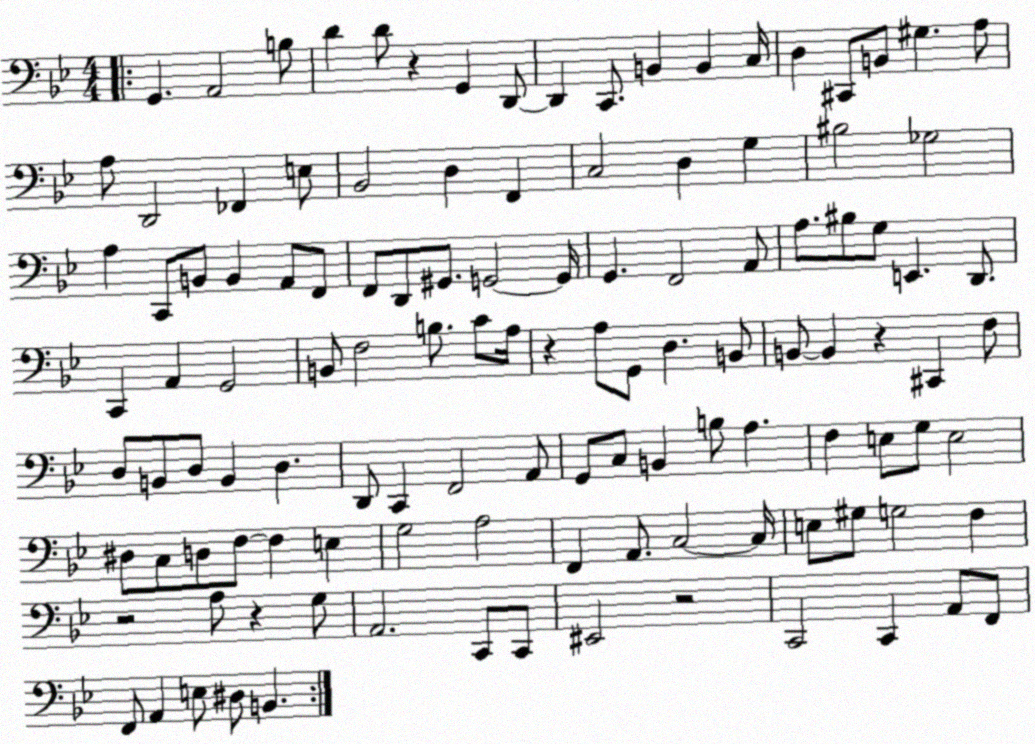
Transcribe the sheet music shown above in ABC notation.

X:1
T:
M:4/4
L:1/8
K:Bb clef=bass
|: G,,3 A,,4 =B, | D2 D z2 G,,2 D,,- | D,,2 C,,3/2 =B,,2 =B,,2 C,/2 | D,2 ^C,, =B,, ^G,3 A, |
A, D,,4 _F,,2 =E, | B,,4 D,2 F,,2 | C,4 D,2 G,2 | ^B,4 _G,4 |
A,2 C,, =B,, =B,,2 A,, F,, | F,, D,, ^G,,3/2 =G,,4- =G,,/2 | G,,3 F,,4 A,, | A,3/2 ^B, G, =E,,3 D,,3/2 |
C,,2 A,,2 G,,4 | =B,, F,4 =B,3/2 C A,/2 | z2 A, G,, D,3 =B,, | =B,,- =B,,2 z2 ^C,,2 F, |
D, =B,, D, =B,,2 D,3 | D,, C,,2 F,,4 A,, | G,, C, =B,,2 =B, A,3 | F,2 =E, G, =E,4 |
^D, C, =D, F,- F,2 =E,2 | G,4 A,4 | F,,2 A,,3/2 C,4- C,/2 | =E, ^G, =G,4 F,2 |
z4 A, z2 G, | A,,6 C,, C,, | ^E,,4 z4 | C,,4 C,,2 A,, F,, |
F,, A,,2 =E, ^D, =B,,3 :|